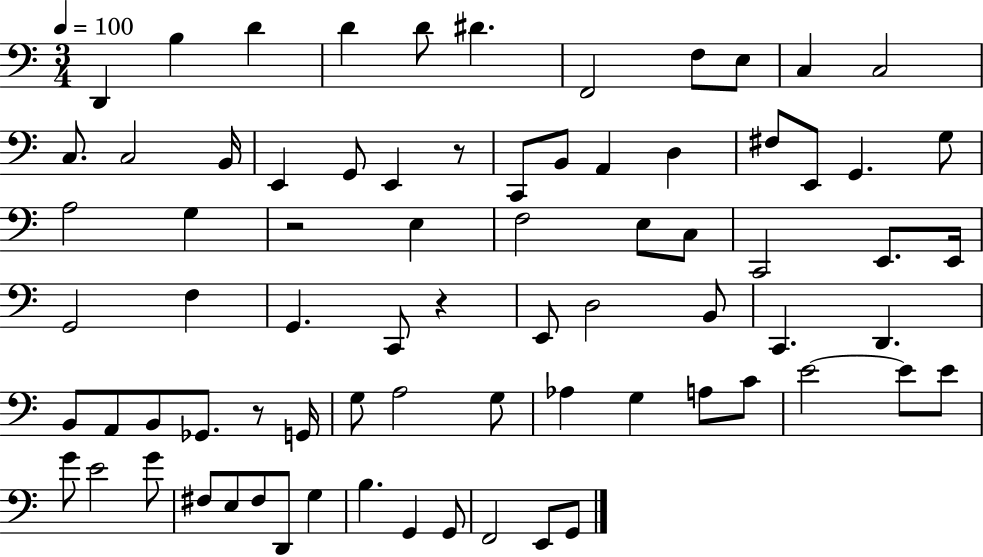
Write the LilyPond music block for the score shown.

{
  \clef bass
  \numericTimeSignature
  \time 3/4
  \key c \major
  \tempo 4 = 100
  d,4 b4 d'4 | d'4 d'8 dis'4. | f,2 f8 e8 | c4 c2 | \break c8. c2 b,16 | e,4 g,8 e,4 r8 | c,8 b,8 a,4 d4 | fis8 e,8 g,4. g8 | \break a2 g4 | r2 e4 | f2 e8 c8 | c,2 e,8. e,16 | \break g,2 f4 | g,4. c,8 r4 | e,8 d2 b,8 | c,4. d,4. | \break b,8 a,8 b,8 ges,8. r8 g,16 | g8 a2 g8 | aes4 g4 a8 c'8 | e'2~ e'8 e'8 | \break g'8 e'2 g'8 | fis8 e8 fis8 d,8 g4 | b4. g,4 g,8 | f,2 e,8 g,8 | \break \bar "|."
}